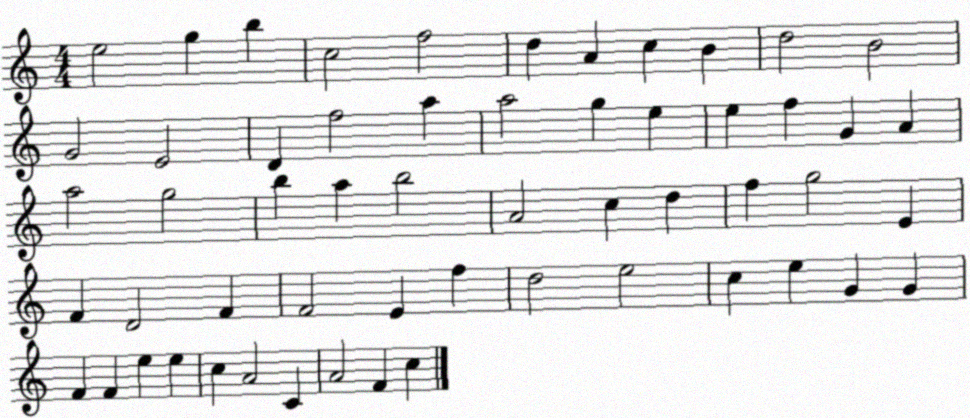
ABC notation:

X:1
T:
M:4/4
L:1/8
K:C
e4 g2 b2 | c4 f4 | d2 A2 c2 B2 | d4 B4 |
G4 E4 | D2 f4 a2 | a4 g2 e2 | e2 f2 G2 A2 |
a4 g4 | b2 a2 b4 | A4 c2 d2 | f2 g4 E2 |
F2 D4 F2 | F4 E2 f2 | d4 e4 | c2 e2 G2 G2 |
F2 F2 e2 e2 | c2 A4 C2 | A4 F2 c2 |]